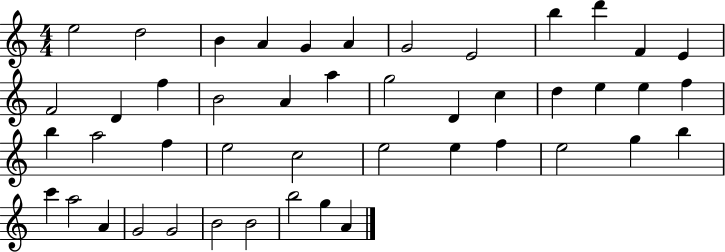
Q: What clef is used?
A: treble